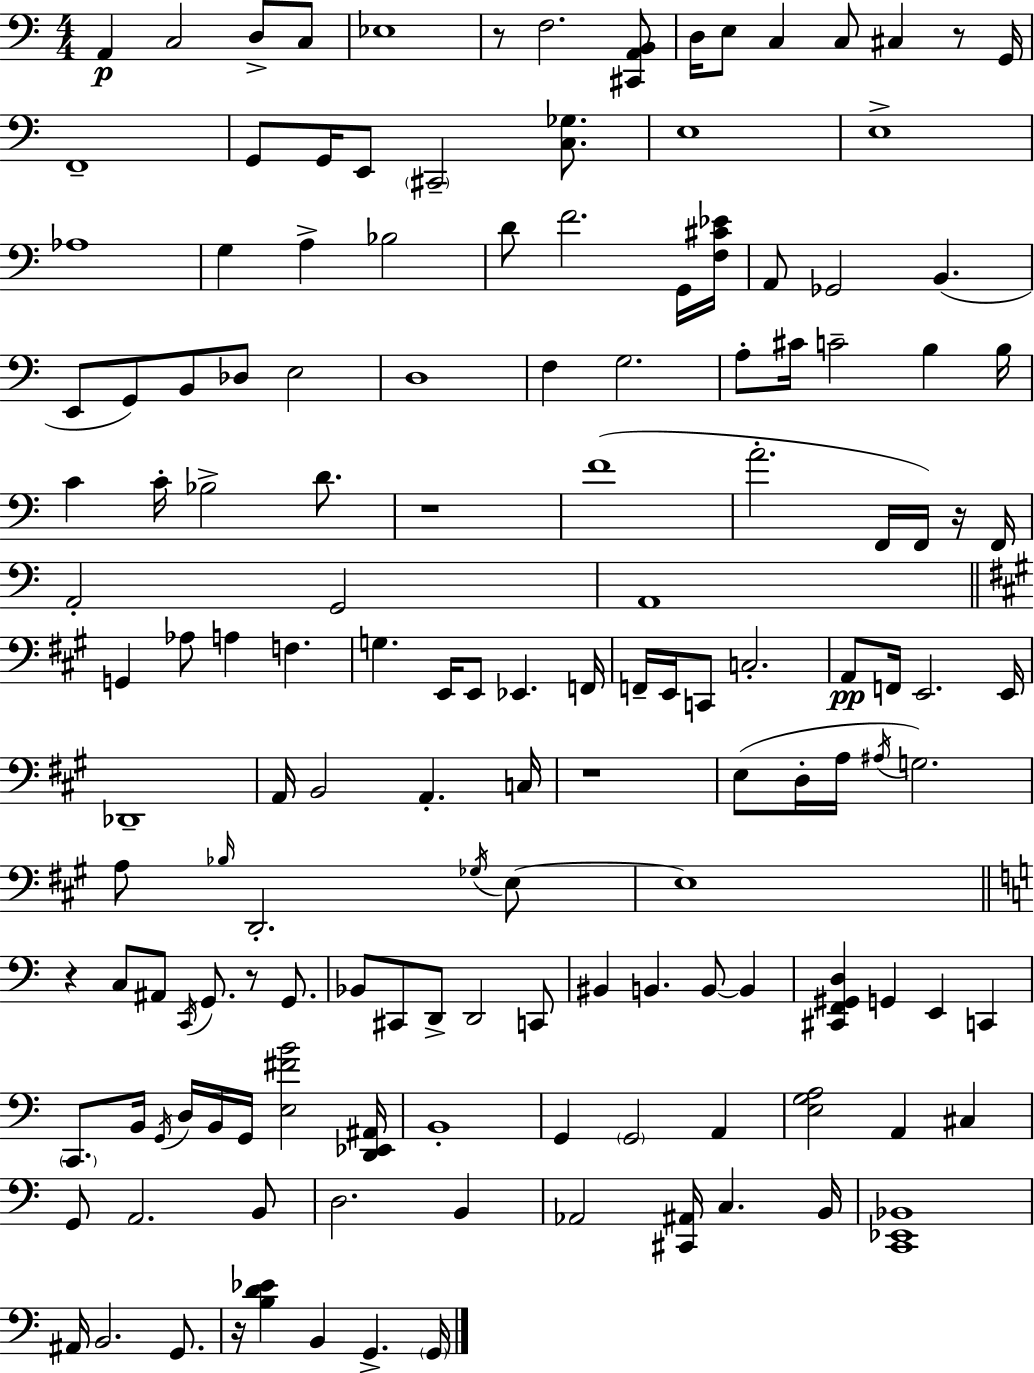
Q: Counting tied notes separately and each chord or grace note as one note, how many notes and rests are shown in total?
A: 148